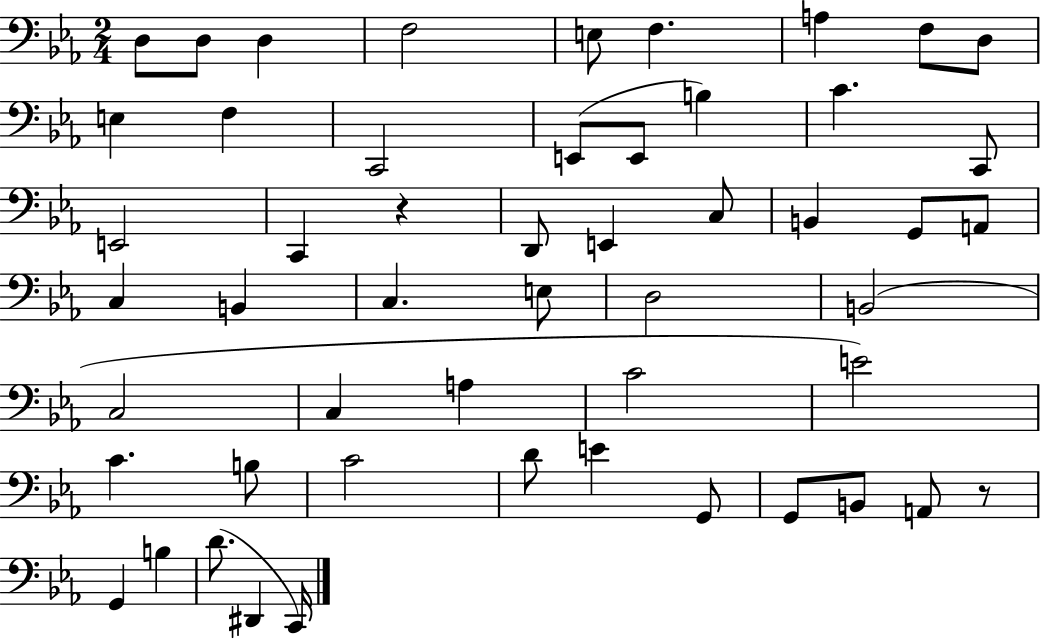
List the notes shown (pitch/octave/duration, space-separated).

D3/e D3/e D3/q F3/h E3/e F3/q. A3/q F3/e D3/e E3/q F3/q C2/h E2/e E2/e B3/q C4/q. C2/e E2/h C2/q R/q D2/e E2/q C3/e B2/q G2/e A2/e C3/q B2/q C3/q. E3/e D3/h B2/h C3/h C3/q A3/q C4/h E4/h C4/q. B3/e C4/h D4/e E4/q G2/e G2/e B2/e A2/e R/e G2/q B3/q D4/e. D#2/q C2/s